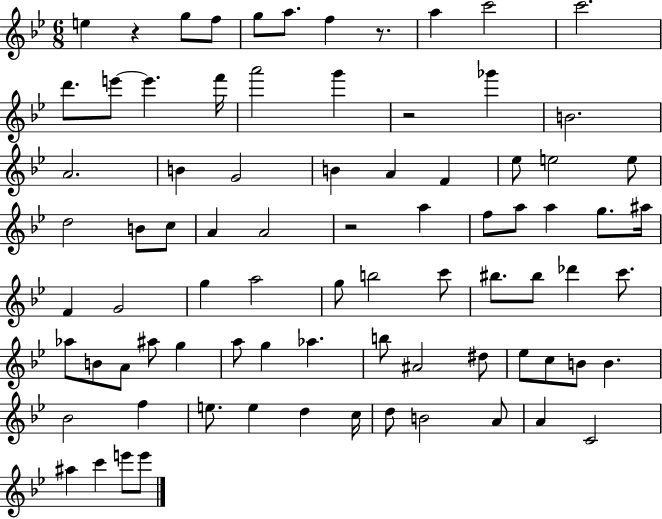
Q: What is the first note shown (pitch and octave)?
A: E5